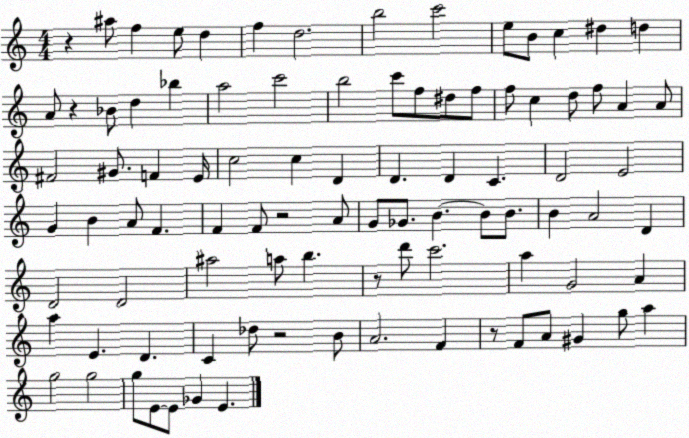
X:1
T:
M:4/4
L:1/8
K:C
z2 ^a f2 e d2 | f2 d6 | b4 c'4 | e B c2 ^d2 =d2 |
A z2 _B d2 _b2 | a4 c'4 | b4 c' f ^d f | f c2 d f A2 A |
^F4 ^G3/2 =F2 E/2 | c4 c2 D2 | D3 D2 C3 | D4 E4 |
G2 B2 A F3 | F2 F z4 A | G _G3/2 B3- B B3/2 | B2 A4 D2 |
D4 D4 | ^a4 =a b3 | z d' c'6 | a2 G4 A2 |
a2 E3 D3 | C2 _d z4 B | A6 F2 | z F A ^G2 =g a2 |
g4 g4 | g E- E _G2 E3 |]